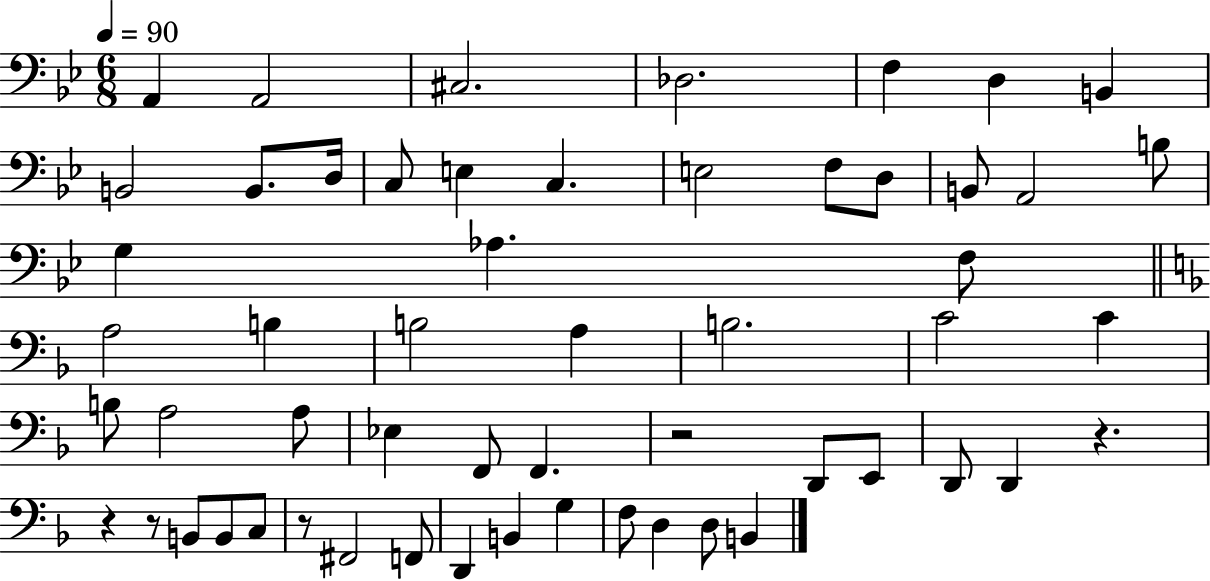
A2/q A2/h C#3/h. Db3/h. F3/q D3/q B2/q B2/h B2/e. D3/s C3/e E3/q C3/q. E3/h F3/e D3/e B2/e A2/h B3/e G3/q Ab3/q. F3/e A3/h B3/q B3/h A3/q B3/h. C4/h C4/q B3/e A3/h A3/e Eb3/q F2/e F2/q. R/h D2/e E2/e D2/e D2/q R/q. R/q R/e B2/e B2/e C3/e R/e F#2/h F2/e D2/q B2/q G3/q F3/e D3/q D3/e B2/q